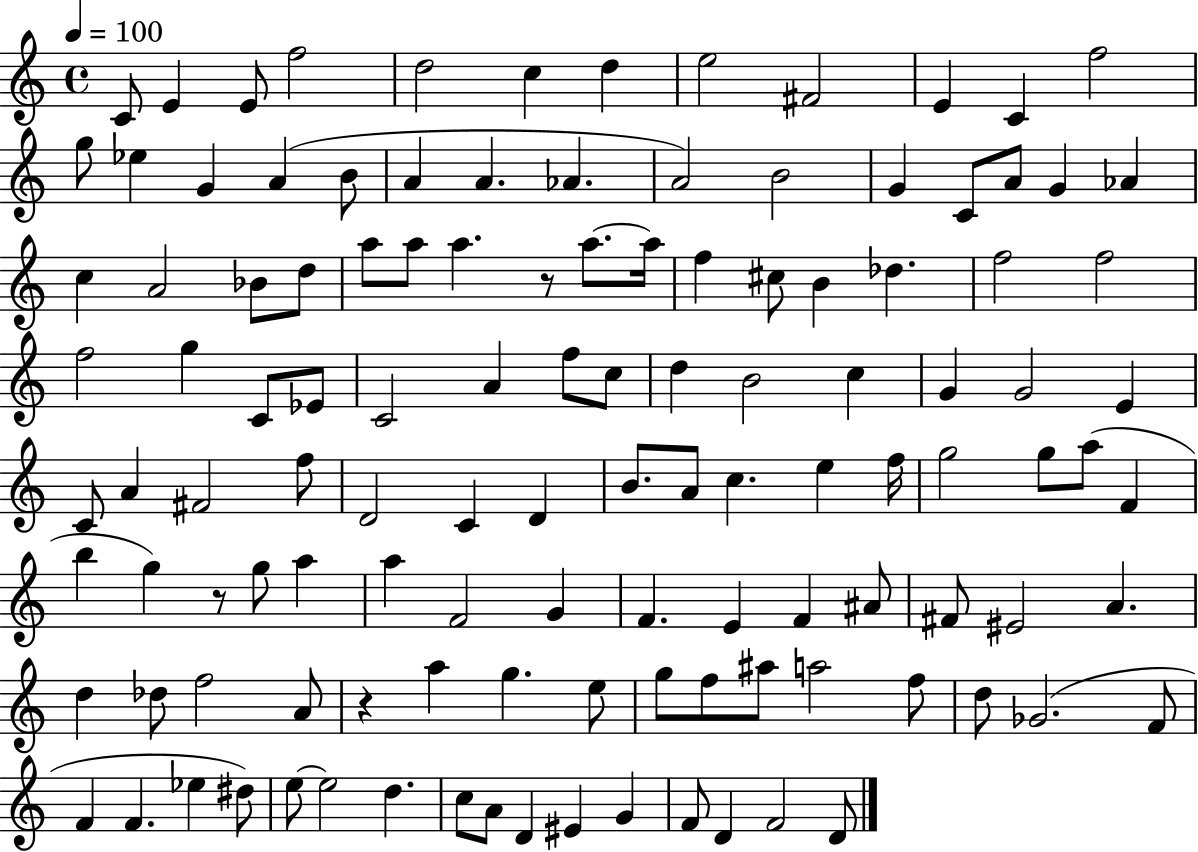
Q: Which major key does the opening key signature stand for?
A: C major